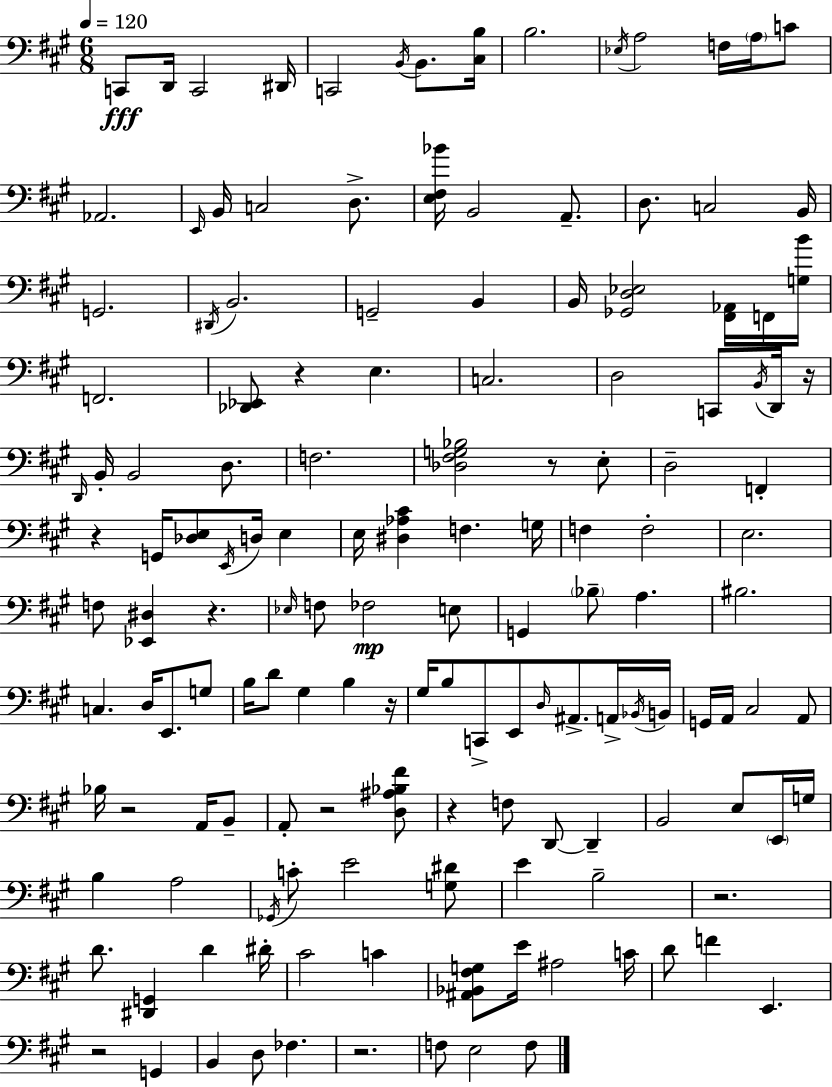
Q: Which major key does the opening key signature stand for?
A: A major